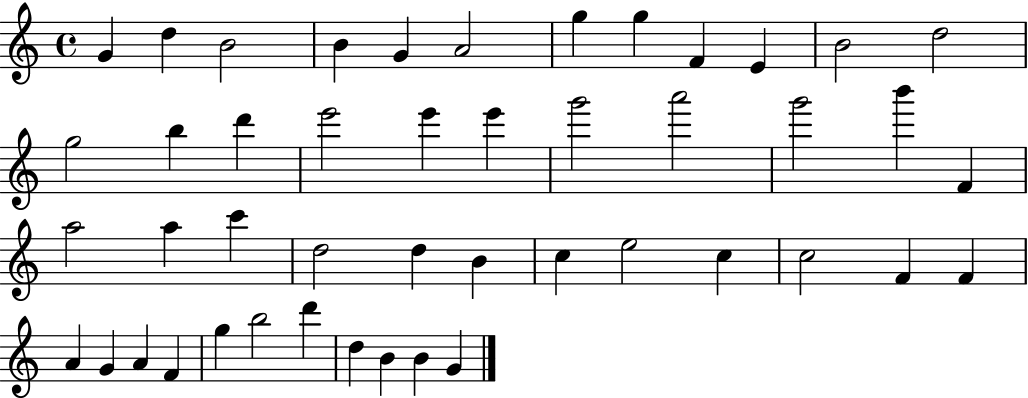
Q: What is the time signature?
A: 4/4